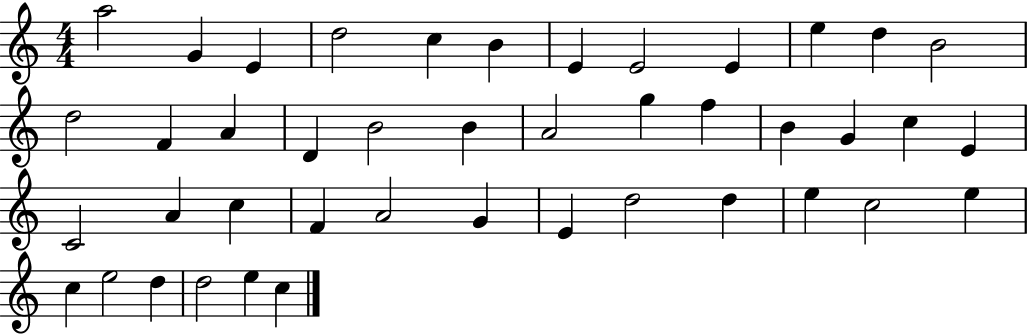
A5/h G4/q E4/q D5/h C5/q B4/q E4/q E4/h E4/q E5/q D5/q B4/h D5/h F4/q A4/q D4/q B4/h B4/q A4/h G5/q F5/q B4/q G4/q C5/q E4/q C4/h A4/q C5/q F4/q A4/h G4/q E4/q D5/h D5/q E5/q C5/h E5/q C5/q E5/h D5/q D5/h E5/q C5/q